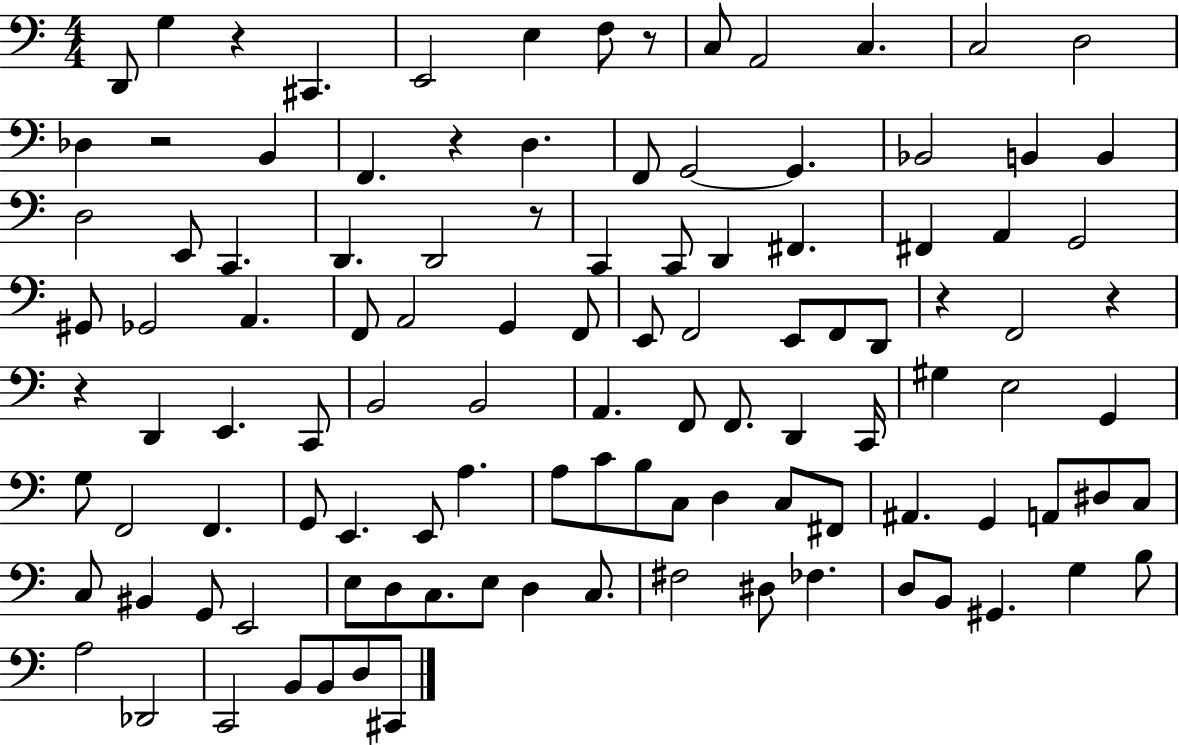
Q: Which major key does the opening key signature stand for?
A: C major